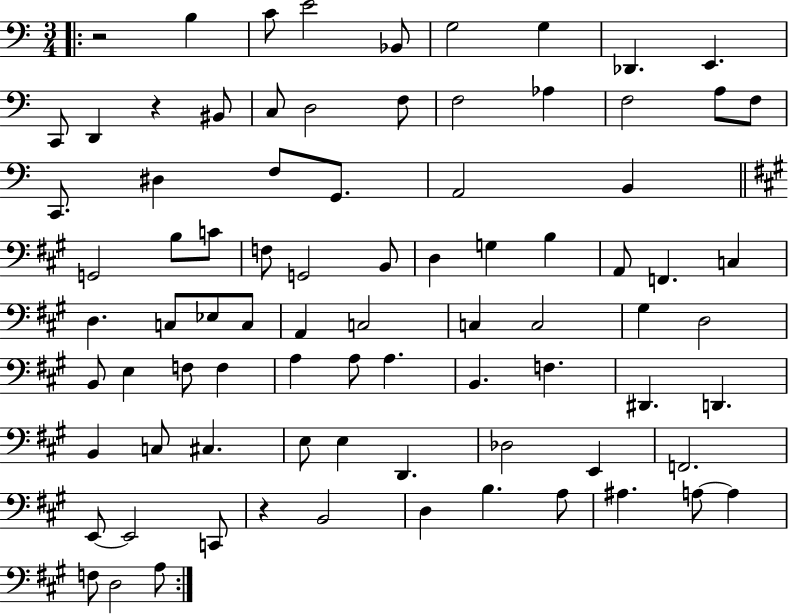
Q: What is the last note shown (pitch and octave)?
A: A3